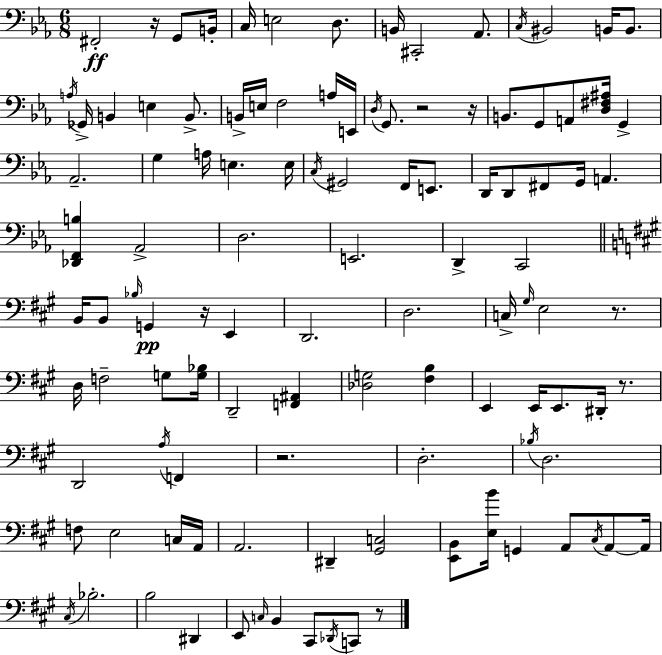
{
  \clef bass
  \numericTimeSignature
  \time 6/8
  \key ees \major
  fis,2-.\ff r16 g,8 b,16-. | c16 e2 d8. | b,16 cis,2-. aes,8. | \acciaccatura { c16 } bis,2 b,16 b,8. | \break \acciaccatura { a16 } ges,16-> b,4 e4 b,8.-> | b,16-> e16 f2 a16 e,16 | \acciaccatura { d16 } g,8. r2 r16 | b,8. g,8 a,8 <d fis ais>16 g,4-> | \break aes,2.-- | g4 a16 e4. e16 | \acciaccatura { c16 } gis,2 f,16 e,8. | d,16 d,8 fis,8 g,16 a,4. | \break <des, f, b>4 aes,2-> | d2. | e,2. | d,4-> c,2 | \break \bar "||" \break \key a \major b,16 b,8 \grace { bes16 }\pp g,4 r16 e,4 | d,2. | d2. | c16-> \grace { gis16 } e2 r8. | \break d16 f2-- g8 <g bes>16 | d,2-- <f, ais,>4 | <des g>2 <fis b>4 | e,4 e,16 e,8. dis,16-. r8. | \break d,2 \acciaccatura { a16 } f,4 | r2. | d2.-. | \acciaccatura { bes16 } d2. | \break f8 e2 c16 a,16 | a,2. | dis,4-- <gis, c>2 | <e, b,>8 <e b'>16 g,4 a,8 \acciaccatura { cis16 } a,8~ a,16 | \break \acciaccatura { cis16 } bes2.-. | b2 dis,4 | e,8 \grace { c16 } b,4 cis,8 \acciaccatura { des,16 } c,8 r8 | \bar "|."
}